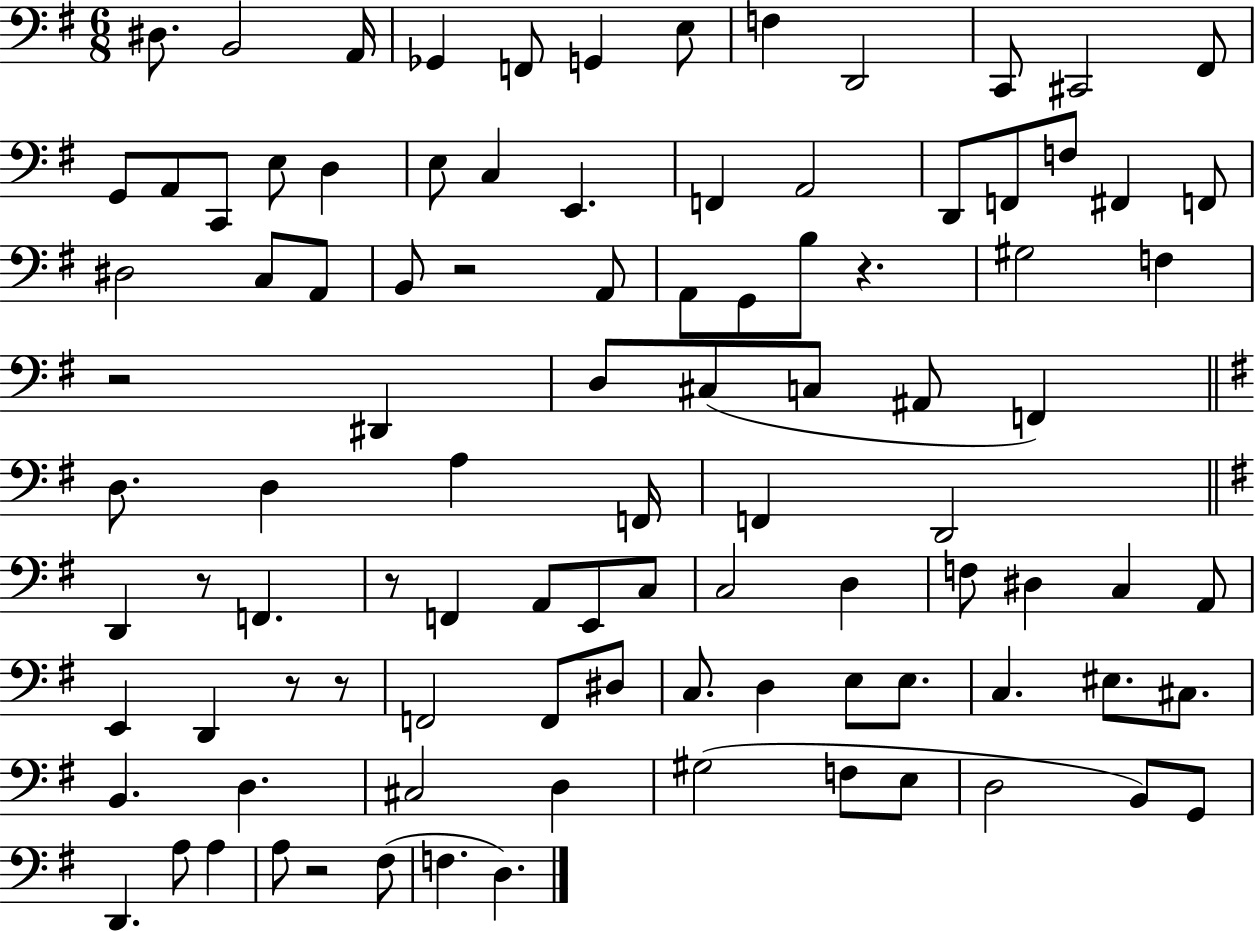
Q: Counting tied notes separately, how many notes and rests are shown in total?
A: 98